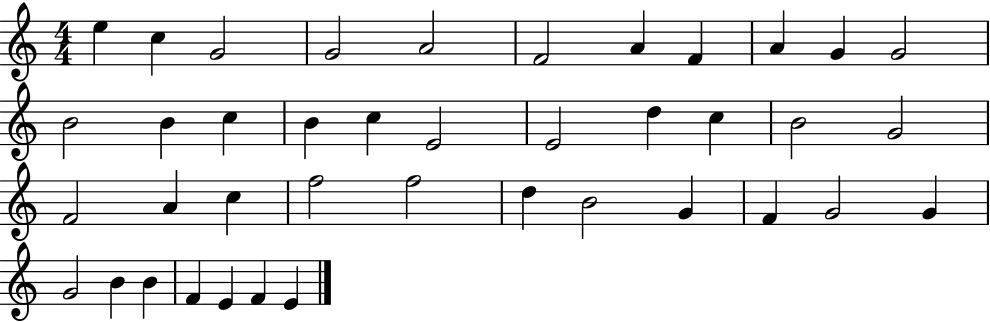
{
  \clef treble
  \numericTimeSignature
  \time 4/4
  \key c \major
  e''4 c''4 g'2 | g'2 a'2 | f'2 a'4 f'4 | a'4 g'4 g'2 | \break b'2 b'4 c''4 | b'4 c''4 e'2 | e'2 d''4 c''4 | b'2 g'2 | \break f'2 a'4 c''4 | f''2 f''2 | d''4 b'2 g'4 | f'4 g'2 g'4 | \break g'2 b'4 b'4 | f'4 e'4 f'4 e'4 | \bar "|."
}